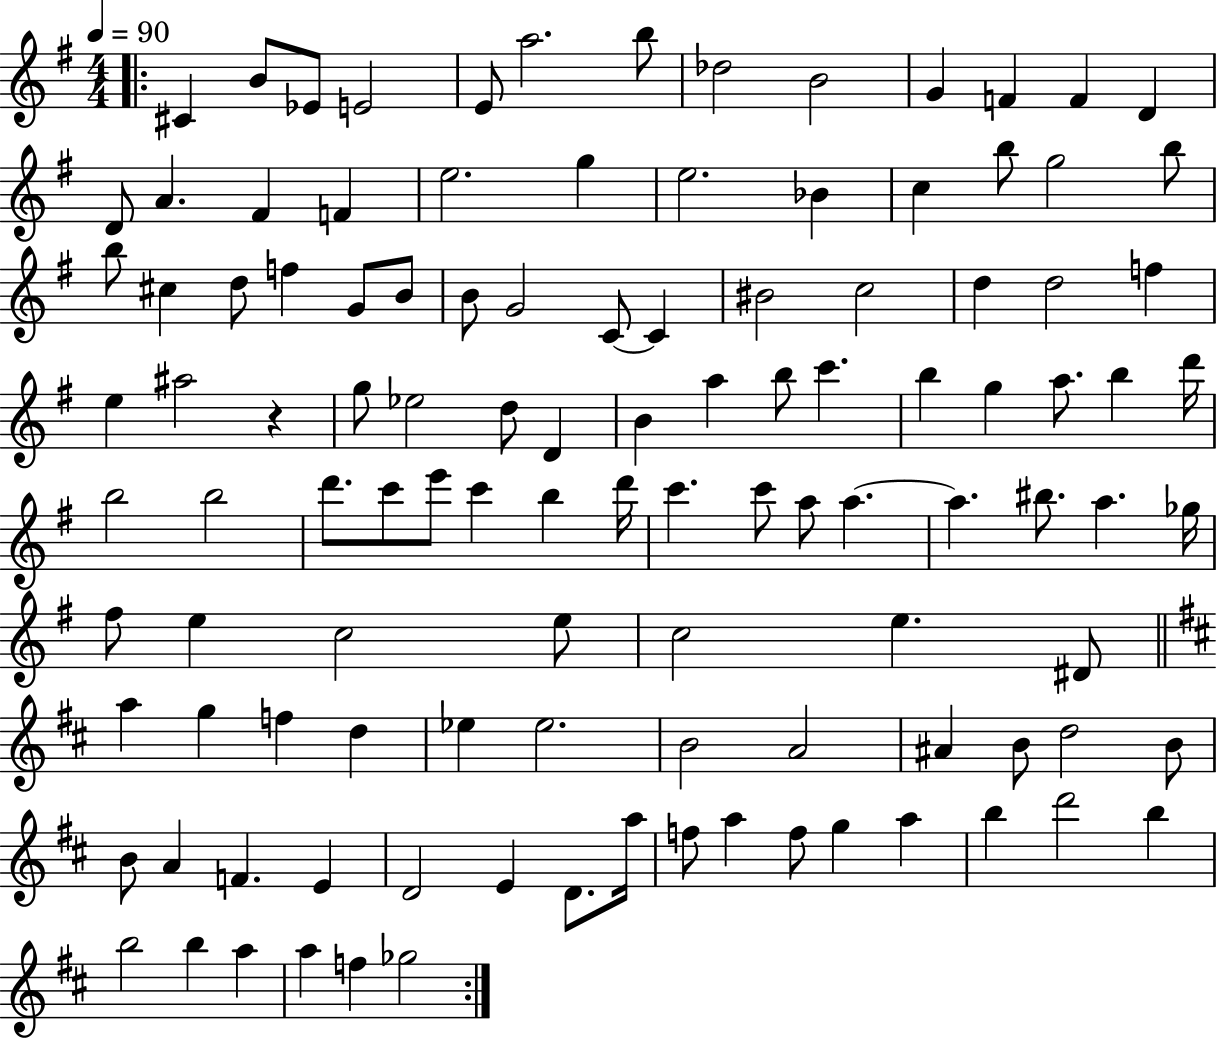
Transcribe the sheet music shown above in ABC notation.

X:1
T:
M:4/4
L:1/8
Q:1/4=90
K:G
|: ^C2 B _E =E4 | E a6 b | _d4 B4 | G2 =F2 =F2 D2 |
D A3 F2 =F2 | e6 g2 | e6 _B2 | c2 b g4 b |
b ^c2 d =f2 G B | B G4 C- C2 | ^B4 c4 | d2 d4 =f2 |
e2 ^a4 z2 | g _e4 d D2 | B2 a2 b c'3 | b2 g2 a3/2 b2 d'/2 |
b4 b4 | d'3/2 c' e' c'2 b2 d'/2 | c'3 c' a a3- | a3 ^b3/2 a3 _g/2 |
f e2 c4 e | c4 e3 ^D ||
K:D
a2 g2 =f2 d2 | _e2 _e6 | B4 A4 | ^A2 B d4 B |
B A2 =F3 E2 | D4 E2 D3/2 a/2 | =f a2 =f g2 a2 | b2 d'4 b2 |
b4 b2 a2 | a2 =f2 _g4 :|